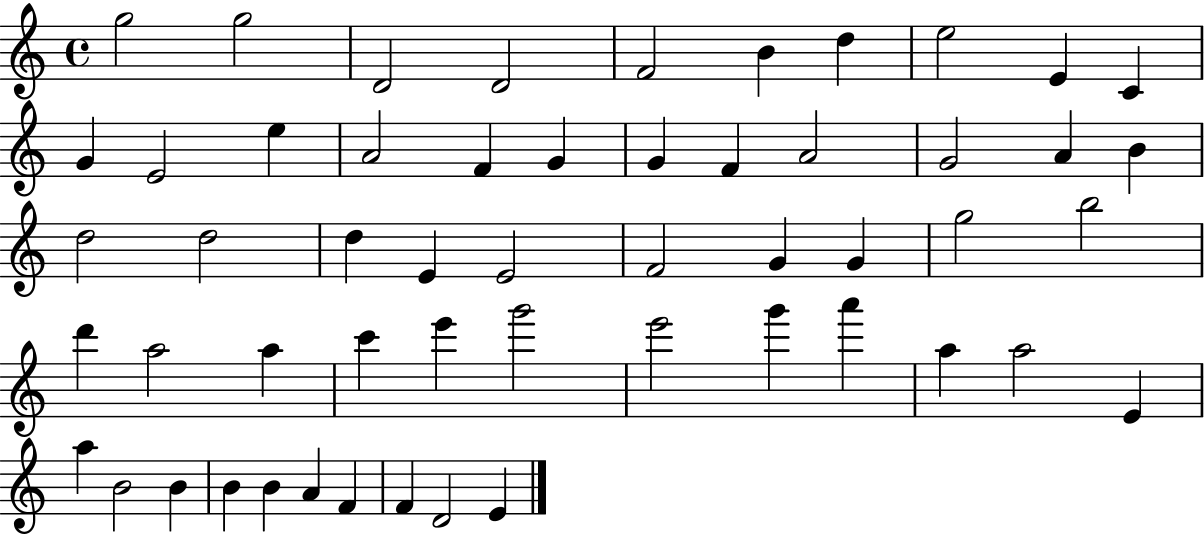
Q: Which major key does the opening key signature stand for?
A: C major